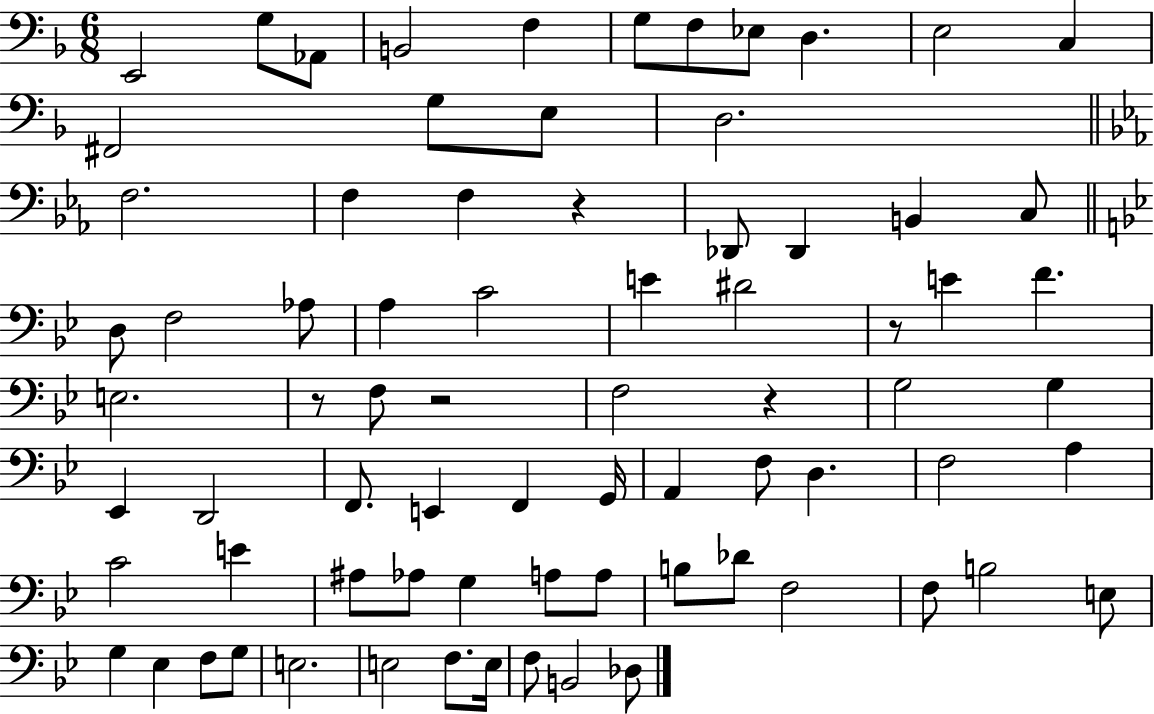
X:1
T:
M:6/8
L:1/8
K:F clef=bass
E,,4 G, _A,, | =B,,4 F,2 | G, F, _E, D,3 | E,4 C,2 |
^F,,4 G, E, | D,6 ||
K:Eb clef=bass
F,6 | F,2 F,2 z2 | _D,, _D,,2 =B,,2 C, ||
K:Gm clef=bass
D, F,4 _A, | A,2 C4 | =E2 ^D4 | z =E2 F3 |
=E,6 | z F, z4 | F,4 z2 | G,4 G,2 |
E,,2 D,,4 | F,,3/2 =E,,2 F,,2 G,,/2 | A,,2 F, D,3 | F,4 A,2 |
C4 =E2 | ^A, _A, G,2 =A, =A, | =B, _D F,4 | F, =B,4 =E, |
G,2 E,2 F, G, | =E,6 | =E,4 F,3/2 =E,/2 | F, =B,,4 _D, |]